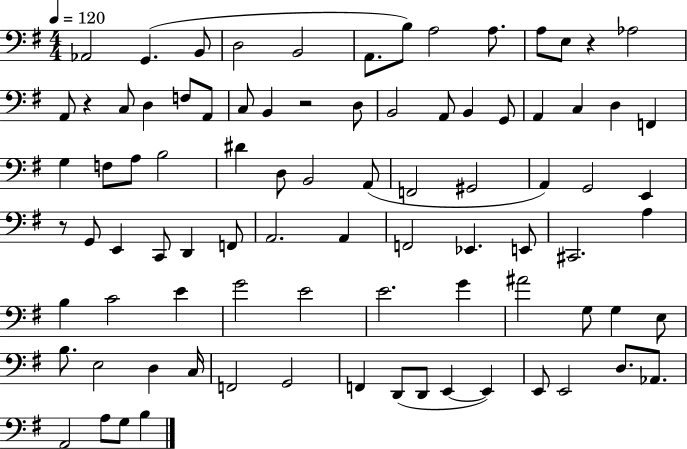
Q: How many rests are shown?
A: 4